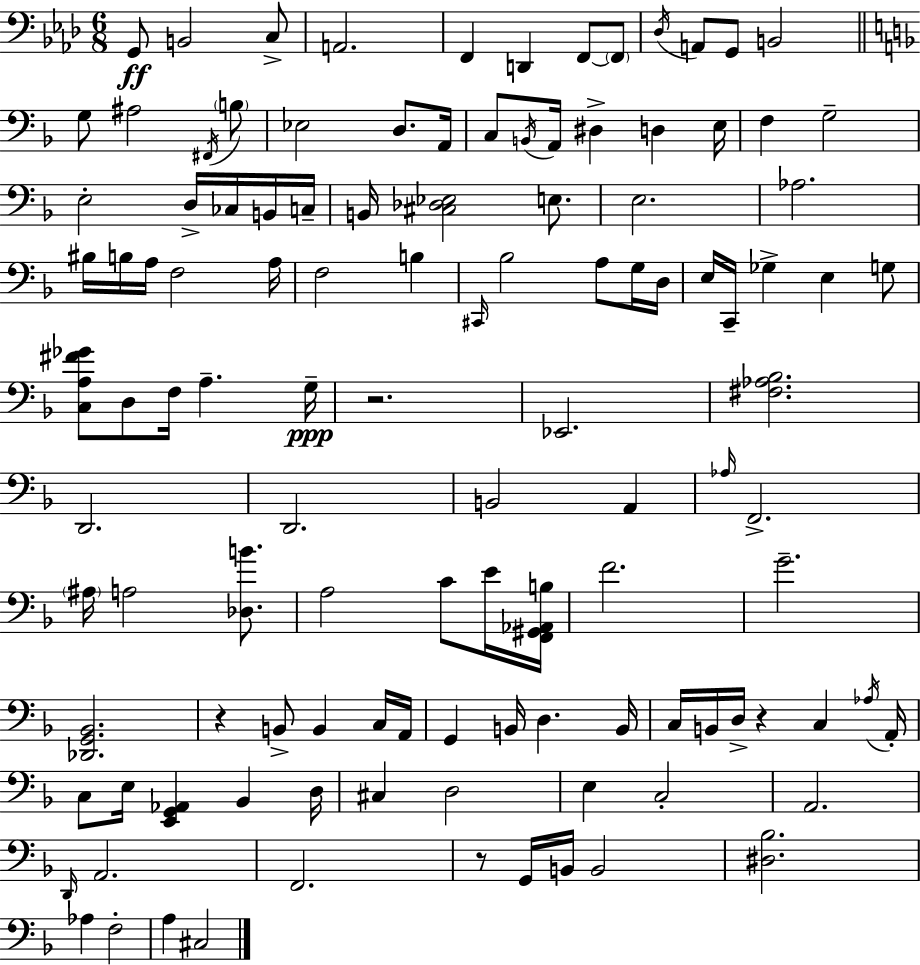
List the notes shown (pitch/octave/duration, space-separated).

G2/e B2/h C3/e A2/h. F2/q D2/q F2/e F2/e {Db3/s} A2/e G2/e B2/h G3/e A#3/h {F#2/s} B3/e Eb3/h D3/e. A2/s C3/e {B2/s} A2/s D#3/q D3/q E3/s F3/q G3/h E3/h D3/s Cb3/s B2/s C3/s B2/s [C#3,Db3,Eb3]/h E3/e. E3/h. Ab3/h. B#3/s B3/s A3/s F3/h A3/s F3/h B3/q {C#2/s} Bb3/h A3/e G3/s D3/s E3/s C2/s Gb3/q E3/q G3/e [C3,A3,F#4,Gb4]/e D3/e F3/s A3/q. G3/s R/h. Eb2/h. [F#3,Ab3,Bb3]/h. D2/h. D2/h. B2/h A2/q {Ab3/s} F2/h. A#3/s A3/h [Db3,B4]/e. A3/h C4/e E4/s [F2,G#2,Ab2,B3]/s F4/h. G4/h. [Db2,G2,Bb2]/h. R/q B2/e B2/q C3/s A2/s G2/q B2/s D3/q. B2/s C3/s B2/s D3/s R/q C3/q {Ab3/s} A2/s C3/e E3/s [E2,G2,Ab2]/q Bb2/q D3/s C#3/q D3/h E3/q C3/h A2/h. {D2/s} A2/h. F2/h. R/e G2/s B2/s B2/h [D#3,Bb3]/h. Ab3/q F3/h A3/q C#3/h